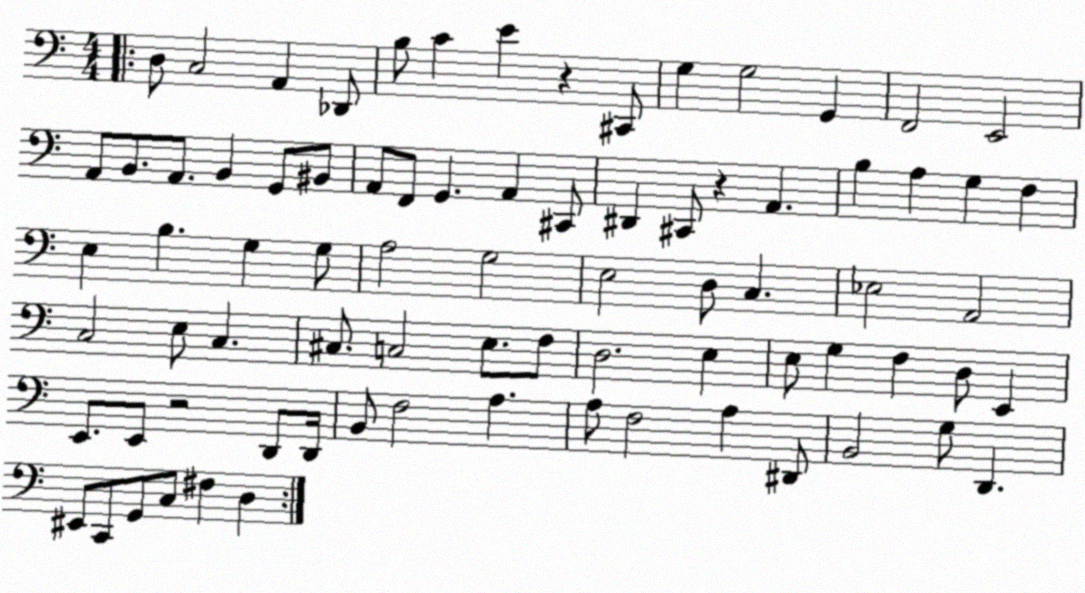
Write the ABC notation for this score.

X:1
T:
M:4/4
L:1/8
K:C clef=bass
|: D, C,4 A,,2 _D,, | B, C2 E2 z2 ^C,, | G,2 G,4 G,,2 | F,,4 E,,4 |
A,, B,,3/2 A,,3/2 B,,2 G,, ^B,, | A,, F,, G,,3 A,,2 ^C,, | ^D,,2 ^C,, z2 A,,3 | B,2 A,2 G,2 F,2 |
E,2 B,3 G,2 G, | A,4 G,4 | E,4 D, C,3 | _E,4 A,,4 |
C,4 E, C,3 | ^C,3/2 =C,4 E,3/2 F, | D,6 E,2 | E, G,2 F,2 D, E,,2 |
E,,3/2 E,, z4 D,, D,,/2 | B,, F,4 A,3 | A, F,4 A,2 ^D,, | B,,4 G, D,,3 |
^E,, C,, G,, C, ^F,2 D,2 :|